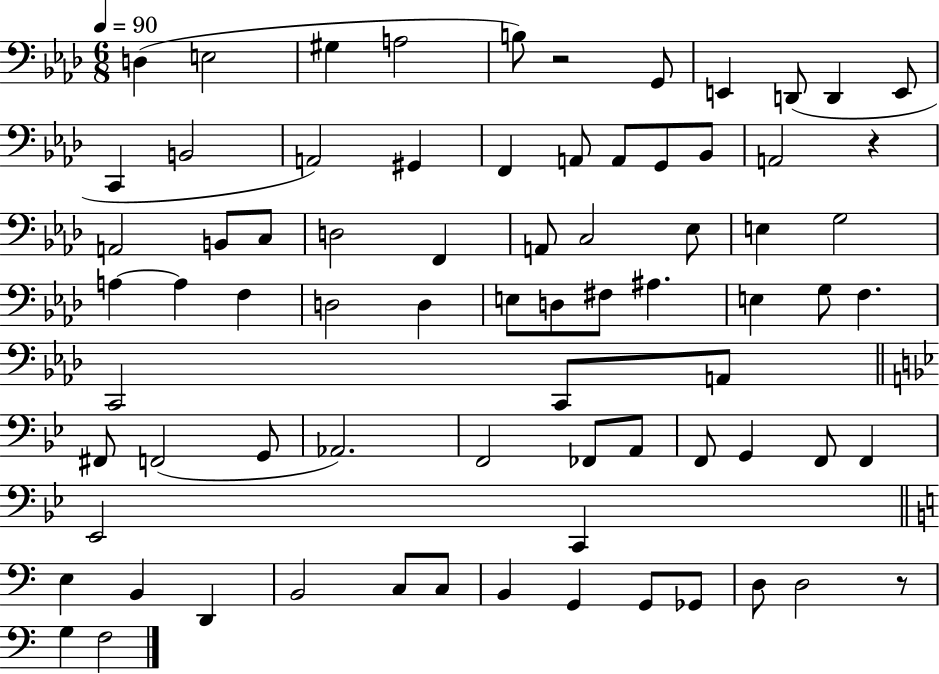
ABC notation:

X:1
T:
M:6/8
L:1/8
Q:1/4=90
K:Ab clef=bass
(=D,2 =E,4 | ^G,2 =A,4 | =B,) z4 G,, | =E,,2 (=D,, =D,,2 =E,, |
C,,2 =B,,4 | =A,,4) ^G,,2 | F,,2 =A,, =A,, G,, B,, | =A,,4 z2 |
=A,,4 =B,, C, | =D,4 F,,2 | =A,, C,4 E, | =E,2 G,4 |
=A,2- =A,2 F,2 | =D,4 =D,2 | =E, =D, ^F, ^A,3 | =E,2 G, F,3 |
C,,4 C,, =A,, ||
K:Gm clef=bass
^F,, (=F,,4 G,, | _A,,6) | F,,4 _F,, A,, | F,, G,,2 F,, F,,2 |
E,,4 C,,2 ||
K:C clef=bass
E,2 B,,2 D,,2 | B,,4 C, C, | B,,2 G,,2 G,, _G,, | D, D,4 z |
G,2 F,4 |]